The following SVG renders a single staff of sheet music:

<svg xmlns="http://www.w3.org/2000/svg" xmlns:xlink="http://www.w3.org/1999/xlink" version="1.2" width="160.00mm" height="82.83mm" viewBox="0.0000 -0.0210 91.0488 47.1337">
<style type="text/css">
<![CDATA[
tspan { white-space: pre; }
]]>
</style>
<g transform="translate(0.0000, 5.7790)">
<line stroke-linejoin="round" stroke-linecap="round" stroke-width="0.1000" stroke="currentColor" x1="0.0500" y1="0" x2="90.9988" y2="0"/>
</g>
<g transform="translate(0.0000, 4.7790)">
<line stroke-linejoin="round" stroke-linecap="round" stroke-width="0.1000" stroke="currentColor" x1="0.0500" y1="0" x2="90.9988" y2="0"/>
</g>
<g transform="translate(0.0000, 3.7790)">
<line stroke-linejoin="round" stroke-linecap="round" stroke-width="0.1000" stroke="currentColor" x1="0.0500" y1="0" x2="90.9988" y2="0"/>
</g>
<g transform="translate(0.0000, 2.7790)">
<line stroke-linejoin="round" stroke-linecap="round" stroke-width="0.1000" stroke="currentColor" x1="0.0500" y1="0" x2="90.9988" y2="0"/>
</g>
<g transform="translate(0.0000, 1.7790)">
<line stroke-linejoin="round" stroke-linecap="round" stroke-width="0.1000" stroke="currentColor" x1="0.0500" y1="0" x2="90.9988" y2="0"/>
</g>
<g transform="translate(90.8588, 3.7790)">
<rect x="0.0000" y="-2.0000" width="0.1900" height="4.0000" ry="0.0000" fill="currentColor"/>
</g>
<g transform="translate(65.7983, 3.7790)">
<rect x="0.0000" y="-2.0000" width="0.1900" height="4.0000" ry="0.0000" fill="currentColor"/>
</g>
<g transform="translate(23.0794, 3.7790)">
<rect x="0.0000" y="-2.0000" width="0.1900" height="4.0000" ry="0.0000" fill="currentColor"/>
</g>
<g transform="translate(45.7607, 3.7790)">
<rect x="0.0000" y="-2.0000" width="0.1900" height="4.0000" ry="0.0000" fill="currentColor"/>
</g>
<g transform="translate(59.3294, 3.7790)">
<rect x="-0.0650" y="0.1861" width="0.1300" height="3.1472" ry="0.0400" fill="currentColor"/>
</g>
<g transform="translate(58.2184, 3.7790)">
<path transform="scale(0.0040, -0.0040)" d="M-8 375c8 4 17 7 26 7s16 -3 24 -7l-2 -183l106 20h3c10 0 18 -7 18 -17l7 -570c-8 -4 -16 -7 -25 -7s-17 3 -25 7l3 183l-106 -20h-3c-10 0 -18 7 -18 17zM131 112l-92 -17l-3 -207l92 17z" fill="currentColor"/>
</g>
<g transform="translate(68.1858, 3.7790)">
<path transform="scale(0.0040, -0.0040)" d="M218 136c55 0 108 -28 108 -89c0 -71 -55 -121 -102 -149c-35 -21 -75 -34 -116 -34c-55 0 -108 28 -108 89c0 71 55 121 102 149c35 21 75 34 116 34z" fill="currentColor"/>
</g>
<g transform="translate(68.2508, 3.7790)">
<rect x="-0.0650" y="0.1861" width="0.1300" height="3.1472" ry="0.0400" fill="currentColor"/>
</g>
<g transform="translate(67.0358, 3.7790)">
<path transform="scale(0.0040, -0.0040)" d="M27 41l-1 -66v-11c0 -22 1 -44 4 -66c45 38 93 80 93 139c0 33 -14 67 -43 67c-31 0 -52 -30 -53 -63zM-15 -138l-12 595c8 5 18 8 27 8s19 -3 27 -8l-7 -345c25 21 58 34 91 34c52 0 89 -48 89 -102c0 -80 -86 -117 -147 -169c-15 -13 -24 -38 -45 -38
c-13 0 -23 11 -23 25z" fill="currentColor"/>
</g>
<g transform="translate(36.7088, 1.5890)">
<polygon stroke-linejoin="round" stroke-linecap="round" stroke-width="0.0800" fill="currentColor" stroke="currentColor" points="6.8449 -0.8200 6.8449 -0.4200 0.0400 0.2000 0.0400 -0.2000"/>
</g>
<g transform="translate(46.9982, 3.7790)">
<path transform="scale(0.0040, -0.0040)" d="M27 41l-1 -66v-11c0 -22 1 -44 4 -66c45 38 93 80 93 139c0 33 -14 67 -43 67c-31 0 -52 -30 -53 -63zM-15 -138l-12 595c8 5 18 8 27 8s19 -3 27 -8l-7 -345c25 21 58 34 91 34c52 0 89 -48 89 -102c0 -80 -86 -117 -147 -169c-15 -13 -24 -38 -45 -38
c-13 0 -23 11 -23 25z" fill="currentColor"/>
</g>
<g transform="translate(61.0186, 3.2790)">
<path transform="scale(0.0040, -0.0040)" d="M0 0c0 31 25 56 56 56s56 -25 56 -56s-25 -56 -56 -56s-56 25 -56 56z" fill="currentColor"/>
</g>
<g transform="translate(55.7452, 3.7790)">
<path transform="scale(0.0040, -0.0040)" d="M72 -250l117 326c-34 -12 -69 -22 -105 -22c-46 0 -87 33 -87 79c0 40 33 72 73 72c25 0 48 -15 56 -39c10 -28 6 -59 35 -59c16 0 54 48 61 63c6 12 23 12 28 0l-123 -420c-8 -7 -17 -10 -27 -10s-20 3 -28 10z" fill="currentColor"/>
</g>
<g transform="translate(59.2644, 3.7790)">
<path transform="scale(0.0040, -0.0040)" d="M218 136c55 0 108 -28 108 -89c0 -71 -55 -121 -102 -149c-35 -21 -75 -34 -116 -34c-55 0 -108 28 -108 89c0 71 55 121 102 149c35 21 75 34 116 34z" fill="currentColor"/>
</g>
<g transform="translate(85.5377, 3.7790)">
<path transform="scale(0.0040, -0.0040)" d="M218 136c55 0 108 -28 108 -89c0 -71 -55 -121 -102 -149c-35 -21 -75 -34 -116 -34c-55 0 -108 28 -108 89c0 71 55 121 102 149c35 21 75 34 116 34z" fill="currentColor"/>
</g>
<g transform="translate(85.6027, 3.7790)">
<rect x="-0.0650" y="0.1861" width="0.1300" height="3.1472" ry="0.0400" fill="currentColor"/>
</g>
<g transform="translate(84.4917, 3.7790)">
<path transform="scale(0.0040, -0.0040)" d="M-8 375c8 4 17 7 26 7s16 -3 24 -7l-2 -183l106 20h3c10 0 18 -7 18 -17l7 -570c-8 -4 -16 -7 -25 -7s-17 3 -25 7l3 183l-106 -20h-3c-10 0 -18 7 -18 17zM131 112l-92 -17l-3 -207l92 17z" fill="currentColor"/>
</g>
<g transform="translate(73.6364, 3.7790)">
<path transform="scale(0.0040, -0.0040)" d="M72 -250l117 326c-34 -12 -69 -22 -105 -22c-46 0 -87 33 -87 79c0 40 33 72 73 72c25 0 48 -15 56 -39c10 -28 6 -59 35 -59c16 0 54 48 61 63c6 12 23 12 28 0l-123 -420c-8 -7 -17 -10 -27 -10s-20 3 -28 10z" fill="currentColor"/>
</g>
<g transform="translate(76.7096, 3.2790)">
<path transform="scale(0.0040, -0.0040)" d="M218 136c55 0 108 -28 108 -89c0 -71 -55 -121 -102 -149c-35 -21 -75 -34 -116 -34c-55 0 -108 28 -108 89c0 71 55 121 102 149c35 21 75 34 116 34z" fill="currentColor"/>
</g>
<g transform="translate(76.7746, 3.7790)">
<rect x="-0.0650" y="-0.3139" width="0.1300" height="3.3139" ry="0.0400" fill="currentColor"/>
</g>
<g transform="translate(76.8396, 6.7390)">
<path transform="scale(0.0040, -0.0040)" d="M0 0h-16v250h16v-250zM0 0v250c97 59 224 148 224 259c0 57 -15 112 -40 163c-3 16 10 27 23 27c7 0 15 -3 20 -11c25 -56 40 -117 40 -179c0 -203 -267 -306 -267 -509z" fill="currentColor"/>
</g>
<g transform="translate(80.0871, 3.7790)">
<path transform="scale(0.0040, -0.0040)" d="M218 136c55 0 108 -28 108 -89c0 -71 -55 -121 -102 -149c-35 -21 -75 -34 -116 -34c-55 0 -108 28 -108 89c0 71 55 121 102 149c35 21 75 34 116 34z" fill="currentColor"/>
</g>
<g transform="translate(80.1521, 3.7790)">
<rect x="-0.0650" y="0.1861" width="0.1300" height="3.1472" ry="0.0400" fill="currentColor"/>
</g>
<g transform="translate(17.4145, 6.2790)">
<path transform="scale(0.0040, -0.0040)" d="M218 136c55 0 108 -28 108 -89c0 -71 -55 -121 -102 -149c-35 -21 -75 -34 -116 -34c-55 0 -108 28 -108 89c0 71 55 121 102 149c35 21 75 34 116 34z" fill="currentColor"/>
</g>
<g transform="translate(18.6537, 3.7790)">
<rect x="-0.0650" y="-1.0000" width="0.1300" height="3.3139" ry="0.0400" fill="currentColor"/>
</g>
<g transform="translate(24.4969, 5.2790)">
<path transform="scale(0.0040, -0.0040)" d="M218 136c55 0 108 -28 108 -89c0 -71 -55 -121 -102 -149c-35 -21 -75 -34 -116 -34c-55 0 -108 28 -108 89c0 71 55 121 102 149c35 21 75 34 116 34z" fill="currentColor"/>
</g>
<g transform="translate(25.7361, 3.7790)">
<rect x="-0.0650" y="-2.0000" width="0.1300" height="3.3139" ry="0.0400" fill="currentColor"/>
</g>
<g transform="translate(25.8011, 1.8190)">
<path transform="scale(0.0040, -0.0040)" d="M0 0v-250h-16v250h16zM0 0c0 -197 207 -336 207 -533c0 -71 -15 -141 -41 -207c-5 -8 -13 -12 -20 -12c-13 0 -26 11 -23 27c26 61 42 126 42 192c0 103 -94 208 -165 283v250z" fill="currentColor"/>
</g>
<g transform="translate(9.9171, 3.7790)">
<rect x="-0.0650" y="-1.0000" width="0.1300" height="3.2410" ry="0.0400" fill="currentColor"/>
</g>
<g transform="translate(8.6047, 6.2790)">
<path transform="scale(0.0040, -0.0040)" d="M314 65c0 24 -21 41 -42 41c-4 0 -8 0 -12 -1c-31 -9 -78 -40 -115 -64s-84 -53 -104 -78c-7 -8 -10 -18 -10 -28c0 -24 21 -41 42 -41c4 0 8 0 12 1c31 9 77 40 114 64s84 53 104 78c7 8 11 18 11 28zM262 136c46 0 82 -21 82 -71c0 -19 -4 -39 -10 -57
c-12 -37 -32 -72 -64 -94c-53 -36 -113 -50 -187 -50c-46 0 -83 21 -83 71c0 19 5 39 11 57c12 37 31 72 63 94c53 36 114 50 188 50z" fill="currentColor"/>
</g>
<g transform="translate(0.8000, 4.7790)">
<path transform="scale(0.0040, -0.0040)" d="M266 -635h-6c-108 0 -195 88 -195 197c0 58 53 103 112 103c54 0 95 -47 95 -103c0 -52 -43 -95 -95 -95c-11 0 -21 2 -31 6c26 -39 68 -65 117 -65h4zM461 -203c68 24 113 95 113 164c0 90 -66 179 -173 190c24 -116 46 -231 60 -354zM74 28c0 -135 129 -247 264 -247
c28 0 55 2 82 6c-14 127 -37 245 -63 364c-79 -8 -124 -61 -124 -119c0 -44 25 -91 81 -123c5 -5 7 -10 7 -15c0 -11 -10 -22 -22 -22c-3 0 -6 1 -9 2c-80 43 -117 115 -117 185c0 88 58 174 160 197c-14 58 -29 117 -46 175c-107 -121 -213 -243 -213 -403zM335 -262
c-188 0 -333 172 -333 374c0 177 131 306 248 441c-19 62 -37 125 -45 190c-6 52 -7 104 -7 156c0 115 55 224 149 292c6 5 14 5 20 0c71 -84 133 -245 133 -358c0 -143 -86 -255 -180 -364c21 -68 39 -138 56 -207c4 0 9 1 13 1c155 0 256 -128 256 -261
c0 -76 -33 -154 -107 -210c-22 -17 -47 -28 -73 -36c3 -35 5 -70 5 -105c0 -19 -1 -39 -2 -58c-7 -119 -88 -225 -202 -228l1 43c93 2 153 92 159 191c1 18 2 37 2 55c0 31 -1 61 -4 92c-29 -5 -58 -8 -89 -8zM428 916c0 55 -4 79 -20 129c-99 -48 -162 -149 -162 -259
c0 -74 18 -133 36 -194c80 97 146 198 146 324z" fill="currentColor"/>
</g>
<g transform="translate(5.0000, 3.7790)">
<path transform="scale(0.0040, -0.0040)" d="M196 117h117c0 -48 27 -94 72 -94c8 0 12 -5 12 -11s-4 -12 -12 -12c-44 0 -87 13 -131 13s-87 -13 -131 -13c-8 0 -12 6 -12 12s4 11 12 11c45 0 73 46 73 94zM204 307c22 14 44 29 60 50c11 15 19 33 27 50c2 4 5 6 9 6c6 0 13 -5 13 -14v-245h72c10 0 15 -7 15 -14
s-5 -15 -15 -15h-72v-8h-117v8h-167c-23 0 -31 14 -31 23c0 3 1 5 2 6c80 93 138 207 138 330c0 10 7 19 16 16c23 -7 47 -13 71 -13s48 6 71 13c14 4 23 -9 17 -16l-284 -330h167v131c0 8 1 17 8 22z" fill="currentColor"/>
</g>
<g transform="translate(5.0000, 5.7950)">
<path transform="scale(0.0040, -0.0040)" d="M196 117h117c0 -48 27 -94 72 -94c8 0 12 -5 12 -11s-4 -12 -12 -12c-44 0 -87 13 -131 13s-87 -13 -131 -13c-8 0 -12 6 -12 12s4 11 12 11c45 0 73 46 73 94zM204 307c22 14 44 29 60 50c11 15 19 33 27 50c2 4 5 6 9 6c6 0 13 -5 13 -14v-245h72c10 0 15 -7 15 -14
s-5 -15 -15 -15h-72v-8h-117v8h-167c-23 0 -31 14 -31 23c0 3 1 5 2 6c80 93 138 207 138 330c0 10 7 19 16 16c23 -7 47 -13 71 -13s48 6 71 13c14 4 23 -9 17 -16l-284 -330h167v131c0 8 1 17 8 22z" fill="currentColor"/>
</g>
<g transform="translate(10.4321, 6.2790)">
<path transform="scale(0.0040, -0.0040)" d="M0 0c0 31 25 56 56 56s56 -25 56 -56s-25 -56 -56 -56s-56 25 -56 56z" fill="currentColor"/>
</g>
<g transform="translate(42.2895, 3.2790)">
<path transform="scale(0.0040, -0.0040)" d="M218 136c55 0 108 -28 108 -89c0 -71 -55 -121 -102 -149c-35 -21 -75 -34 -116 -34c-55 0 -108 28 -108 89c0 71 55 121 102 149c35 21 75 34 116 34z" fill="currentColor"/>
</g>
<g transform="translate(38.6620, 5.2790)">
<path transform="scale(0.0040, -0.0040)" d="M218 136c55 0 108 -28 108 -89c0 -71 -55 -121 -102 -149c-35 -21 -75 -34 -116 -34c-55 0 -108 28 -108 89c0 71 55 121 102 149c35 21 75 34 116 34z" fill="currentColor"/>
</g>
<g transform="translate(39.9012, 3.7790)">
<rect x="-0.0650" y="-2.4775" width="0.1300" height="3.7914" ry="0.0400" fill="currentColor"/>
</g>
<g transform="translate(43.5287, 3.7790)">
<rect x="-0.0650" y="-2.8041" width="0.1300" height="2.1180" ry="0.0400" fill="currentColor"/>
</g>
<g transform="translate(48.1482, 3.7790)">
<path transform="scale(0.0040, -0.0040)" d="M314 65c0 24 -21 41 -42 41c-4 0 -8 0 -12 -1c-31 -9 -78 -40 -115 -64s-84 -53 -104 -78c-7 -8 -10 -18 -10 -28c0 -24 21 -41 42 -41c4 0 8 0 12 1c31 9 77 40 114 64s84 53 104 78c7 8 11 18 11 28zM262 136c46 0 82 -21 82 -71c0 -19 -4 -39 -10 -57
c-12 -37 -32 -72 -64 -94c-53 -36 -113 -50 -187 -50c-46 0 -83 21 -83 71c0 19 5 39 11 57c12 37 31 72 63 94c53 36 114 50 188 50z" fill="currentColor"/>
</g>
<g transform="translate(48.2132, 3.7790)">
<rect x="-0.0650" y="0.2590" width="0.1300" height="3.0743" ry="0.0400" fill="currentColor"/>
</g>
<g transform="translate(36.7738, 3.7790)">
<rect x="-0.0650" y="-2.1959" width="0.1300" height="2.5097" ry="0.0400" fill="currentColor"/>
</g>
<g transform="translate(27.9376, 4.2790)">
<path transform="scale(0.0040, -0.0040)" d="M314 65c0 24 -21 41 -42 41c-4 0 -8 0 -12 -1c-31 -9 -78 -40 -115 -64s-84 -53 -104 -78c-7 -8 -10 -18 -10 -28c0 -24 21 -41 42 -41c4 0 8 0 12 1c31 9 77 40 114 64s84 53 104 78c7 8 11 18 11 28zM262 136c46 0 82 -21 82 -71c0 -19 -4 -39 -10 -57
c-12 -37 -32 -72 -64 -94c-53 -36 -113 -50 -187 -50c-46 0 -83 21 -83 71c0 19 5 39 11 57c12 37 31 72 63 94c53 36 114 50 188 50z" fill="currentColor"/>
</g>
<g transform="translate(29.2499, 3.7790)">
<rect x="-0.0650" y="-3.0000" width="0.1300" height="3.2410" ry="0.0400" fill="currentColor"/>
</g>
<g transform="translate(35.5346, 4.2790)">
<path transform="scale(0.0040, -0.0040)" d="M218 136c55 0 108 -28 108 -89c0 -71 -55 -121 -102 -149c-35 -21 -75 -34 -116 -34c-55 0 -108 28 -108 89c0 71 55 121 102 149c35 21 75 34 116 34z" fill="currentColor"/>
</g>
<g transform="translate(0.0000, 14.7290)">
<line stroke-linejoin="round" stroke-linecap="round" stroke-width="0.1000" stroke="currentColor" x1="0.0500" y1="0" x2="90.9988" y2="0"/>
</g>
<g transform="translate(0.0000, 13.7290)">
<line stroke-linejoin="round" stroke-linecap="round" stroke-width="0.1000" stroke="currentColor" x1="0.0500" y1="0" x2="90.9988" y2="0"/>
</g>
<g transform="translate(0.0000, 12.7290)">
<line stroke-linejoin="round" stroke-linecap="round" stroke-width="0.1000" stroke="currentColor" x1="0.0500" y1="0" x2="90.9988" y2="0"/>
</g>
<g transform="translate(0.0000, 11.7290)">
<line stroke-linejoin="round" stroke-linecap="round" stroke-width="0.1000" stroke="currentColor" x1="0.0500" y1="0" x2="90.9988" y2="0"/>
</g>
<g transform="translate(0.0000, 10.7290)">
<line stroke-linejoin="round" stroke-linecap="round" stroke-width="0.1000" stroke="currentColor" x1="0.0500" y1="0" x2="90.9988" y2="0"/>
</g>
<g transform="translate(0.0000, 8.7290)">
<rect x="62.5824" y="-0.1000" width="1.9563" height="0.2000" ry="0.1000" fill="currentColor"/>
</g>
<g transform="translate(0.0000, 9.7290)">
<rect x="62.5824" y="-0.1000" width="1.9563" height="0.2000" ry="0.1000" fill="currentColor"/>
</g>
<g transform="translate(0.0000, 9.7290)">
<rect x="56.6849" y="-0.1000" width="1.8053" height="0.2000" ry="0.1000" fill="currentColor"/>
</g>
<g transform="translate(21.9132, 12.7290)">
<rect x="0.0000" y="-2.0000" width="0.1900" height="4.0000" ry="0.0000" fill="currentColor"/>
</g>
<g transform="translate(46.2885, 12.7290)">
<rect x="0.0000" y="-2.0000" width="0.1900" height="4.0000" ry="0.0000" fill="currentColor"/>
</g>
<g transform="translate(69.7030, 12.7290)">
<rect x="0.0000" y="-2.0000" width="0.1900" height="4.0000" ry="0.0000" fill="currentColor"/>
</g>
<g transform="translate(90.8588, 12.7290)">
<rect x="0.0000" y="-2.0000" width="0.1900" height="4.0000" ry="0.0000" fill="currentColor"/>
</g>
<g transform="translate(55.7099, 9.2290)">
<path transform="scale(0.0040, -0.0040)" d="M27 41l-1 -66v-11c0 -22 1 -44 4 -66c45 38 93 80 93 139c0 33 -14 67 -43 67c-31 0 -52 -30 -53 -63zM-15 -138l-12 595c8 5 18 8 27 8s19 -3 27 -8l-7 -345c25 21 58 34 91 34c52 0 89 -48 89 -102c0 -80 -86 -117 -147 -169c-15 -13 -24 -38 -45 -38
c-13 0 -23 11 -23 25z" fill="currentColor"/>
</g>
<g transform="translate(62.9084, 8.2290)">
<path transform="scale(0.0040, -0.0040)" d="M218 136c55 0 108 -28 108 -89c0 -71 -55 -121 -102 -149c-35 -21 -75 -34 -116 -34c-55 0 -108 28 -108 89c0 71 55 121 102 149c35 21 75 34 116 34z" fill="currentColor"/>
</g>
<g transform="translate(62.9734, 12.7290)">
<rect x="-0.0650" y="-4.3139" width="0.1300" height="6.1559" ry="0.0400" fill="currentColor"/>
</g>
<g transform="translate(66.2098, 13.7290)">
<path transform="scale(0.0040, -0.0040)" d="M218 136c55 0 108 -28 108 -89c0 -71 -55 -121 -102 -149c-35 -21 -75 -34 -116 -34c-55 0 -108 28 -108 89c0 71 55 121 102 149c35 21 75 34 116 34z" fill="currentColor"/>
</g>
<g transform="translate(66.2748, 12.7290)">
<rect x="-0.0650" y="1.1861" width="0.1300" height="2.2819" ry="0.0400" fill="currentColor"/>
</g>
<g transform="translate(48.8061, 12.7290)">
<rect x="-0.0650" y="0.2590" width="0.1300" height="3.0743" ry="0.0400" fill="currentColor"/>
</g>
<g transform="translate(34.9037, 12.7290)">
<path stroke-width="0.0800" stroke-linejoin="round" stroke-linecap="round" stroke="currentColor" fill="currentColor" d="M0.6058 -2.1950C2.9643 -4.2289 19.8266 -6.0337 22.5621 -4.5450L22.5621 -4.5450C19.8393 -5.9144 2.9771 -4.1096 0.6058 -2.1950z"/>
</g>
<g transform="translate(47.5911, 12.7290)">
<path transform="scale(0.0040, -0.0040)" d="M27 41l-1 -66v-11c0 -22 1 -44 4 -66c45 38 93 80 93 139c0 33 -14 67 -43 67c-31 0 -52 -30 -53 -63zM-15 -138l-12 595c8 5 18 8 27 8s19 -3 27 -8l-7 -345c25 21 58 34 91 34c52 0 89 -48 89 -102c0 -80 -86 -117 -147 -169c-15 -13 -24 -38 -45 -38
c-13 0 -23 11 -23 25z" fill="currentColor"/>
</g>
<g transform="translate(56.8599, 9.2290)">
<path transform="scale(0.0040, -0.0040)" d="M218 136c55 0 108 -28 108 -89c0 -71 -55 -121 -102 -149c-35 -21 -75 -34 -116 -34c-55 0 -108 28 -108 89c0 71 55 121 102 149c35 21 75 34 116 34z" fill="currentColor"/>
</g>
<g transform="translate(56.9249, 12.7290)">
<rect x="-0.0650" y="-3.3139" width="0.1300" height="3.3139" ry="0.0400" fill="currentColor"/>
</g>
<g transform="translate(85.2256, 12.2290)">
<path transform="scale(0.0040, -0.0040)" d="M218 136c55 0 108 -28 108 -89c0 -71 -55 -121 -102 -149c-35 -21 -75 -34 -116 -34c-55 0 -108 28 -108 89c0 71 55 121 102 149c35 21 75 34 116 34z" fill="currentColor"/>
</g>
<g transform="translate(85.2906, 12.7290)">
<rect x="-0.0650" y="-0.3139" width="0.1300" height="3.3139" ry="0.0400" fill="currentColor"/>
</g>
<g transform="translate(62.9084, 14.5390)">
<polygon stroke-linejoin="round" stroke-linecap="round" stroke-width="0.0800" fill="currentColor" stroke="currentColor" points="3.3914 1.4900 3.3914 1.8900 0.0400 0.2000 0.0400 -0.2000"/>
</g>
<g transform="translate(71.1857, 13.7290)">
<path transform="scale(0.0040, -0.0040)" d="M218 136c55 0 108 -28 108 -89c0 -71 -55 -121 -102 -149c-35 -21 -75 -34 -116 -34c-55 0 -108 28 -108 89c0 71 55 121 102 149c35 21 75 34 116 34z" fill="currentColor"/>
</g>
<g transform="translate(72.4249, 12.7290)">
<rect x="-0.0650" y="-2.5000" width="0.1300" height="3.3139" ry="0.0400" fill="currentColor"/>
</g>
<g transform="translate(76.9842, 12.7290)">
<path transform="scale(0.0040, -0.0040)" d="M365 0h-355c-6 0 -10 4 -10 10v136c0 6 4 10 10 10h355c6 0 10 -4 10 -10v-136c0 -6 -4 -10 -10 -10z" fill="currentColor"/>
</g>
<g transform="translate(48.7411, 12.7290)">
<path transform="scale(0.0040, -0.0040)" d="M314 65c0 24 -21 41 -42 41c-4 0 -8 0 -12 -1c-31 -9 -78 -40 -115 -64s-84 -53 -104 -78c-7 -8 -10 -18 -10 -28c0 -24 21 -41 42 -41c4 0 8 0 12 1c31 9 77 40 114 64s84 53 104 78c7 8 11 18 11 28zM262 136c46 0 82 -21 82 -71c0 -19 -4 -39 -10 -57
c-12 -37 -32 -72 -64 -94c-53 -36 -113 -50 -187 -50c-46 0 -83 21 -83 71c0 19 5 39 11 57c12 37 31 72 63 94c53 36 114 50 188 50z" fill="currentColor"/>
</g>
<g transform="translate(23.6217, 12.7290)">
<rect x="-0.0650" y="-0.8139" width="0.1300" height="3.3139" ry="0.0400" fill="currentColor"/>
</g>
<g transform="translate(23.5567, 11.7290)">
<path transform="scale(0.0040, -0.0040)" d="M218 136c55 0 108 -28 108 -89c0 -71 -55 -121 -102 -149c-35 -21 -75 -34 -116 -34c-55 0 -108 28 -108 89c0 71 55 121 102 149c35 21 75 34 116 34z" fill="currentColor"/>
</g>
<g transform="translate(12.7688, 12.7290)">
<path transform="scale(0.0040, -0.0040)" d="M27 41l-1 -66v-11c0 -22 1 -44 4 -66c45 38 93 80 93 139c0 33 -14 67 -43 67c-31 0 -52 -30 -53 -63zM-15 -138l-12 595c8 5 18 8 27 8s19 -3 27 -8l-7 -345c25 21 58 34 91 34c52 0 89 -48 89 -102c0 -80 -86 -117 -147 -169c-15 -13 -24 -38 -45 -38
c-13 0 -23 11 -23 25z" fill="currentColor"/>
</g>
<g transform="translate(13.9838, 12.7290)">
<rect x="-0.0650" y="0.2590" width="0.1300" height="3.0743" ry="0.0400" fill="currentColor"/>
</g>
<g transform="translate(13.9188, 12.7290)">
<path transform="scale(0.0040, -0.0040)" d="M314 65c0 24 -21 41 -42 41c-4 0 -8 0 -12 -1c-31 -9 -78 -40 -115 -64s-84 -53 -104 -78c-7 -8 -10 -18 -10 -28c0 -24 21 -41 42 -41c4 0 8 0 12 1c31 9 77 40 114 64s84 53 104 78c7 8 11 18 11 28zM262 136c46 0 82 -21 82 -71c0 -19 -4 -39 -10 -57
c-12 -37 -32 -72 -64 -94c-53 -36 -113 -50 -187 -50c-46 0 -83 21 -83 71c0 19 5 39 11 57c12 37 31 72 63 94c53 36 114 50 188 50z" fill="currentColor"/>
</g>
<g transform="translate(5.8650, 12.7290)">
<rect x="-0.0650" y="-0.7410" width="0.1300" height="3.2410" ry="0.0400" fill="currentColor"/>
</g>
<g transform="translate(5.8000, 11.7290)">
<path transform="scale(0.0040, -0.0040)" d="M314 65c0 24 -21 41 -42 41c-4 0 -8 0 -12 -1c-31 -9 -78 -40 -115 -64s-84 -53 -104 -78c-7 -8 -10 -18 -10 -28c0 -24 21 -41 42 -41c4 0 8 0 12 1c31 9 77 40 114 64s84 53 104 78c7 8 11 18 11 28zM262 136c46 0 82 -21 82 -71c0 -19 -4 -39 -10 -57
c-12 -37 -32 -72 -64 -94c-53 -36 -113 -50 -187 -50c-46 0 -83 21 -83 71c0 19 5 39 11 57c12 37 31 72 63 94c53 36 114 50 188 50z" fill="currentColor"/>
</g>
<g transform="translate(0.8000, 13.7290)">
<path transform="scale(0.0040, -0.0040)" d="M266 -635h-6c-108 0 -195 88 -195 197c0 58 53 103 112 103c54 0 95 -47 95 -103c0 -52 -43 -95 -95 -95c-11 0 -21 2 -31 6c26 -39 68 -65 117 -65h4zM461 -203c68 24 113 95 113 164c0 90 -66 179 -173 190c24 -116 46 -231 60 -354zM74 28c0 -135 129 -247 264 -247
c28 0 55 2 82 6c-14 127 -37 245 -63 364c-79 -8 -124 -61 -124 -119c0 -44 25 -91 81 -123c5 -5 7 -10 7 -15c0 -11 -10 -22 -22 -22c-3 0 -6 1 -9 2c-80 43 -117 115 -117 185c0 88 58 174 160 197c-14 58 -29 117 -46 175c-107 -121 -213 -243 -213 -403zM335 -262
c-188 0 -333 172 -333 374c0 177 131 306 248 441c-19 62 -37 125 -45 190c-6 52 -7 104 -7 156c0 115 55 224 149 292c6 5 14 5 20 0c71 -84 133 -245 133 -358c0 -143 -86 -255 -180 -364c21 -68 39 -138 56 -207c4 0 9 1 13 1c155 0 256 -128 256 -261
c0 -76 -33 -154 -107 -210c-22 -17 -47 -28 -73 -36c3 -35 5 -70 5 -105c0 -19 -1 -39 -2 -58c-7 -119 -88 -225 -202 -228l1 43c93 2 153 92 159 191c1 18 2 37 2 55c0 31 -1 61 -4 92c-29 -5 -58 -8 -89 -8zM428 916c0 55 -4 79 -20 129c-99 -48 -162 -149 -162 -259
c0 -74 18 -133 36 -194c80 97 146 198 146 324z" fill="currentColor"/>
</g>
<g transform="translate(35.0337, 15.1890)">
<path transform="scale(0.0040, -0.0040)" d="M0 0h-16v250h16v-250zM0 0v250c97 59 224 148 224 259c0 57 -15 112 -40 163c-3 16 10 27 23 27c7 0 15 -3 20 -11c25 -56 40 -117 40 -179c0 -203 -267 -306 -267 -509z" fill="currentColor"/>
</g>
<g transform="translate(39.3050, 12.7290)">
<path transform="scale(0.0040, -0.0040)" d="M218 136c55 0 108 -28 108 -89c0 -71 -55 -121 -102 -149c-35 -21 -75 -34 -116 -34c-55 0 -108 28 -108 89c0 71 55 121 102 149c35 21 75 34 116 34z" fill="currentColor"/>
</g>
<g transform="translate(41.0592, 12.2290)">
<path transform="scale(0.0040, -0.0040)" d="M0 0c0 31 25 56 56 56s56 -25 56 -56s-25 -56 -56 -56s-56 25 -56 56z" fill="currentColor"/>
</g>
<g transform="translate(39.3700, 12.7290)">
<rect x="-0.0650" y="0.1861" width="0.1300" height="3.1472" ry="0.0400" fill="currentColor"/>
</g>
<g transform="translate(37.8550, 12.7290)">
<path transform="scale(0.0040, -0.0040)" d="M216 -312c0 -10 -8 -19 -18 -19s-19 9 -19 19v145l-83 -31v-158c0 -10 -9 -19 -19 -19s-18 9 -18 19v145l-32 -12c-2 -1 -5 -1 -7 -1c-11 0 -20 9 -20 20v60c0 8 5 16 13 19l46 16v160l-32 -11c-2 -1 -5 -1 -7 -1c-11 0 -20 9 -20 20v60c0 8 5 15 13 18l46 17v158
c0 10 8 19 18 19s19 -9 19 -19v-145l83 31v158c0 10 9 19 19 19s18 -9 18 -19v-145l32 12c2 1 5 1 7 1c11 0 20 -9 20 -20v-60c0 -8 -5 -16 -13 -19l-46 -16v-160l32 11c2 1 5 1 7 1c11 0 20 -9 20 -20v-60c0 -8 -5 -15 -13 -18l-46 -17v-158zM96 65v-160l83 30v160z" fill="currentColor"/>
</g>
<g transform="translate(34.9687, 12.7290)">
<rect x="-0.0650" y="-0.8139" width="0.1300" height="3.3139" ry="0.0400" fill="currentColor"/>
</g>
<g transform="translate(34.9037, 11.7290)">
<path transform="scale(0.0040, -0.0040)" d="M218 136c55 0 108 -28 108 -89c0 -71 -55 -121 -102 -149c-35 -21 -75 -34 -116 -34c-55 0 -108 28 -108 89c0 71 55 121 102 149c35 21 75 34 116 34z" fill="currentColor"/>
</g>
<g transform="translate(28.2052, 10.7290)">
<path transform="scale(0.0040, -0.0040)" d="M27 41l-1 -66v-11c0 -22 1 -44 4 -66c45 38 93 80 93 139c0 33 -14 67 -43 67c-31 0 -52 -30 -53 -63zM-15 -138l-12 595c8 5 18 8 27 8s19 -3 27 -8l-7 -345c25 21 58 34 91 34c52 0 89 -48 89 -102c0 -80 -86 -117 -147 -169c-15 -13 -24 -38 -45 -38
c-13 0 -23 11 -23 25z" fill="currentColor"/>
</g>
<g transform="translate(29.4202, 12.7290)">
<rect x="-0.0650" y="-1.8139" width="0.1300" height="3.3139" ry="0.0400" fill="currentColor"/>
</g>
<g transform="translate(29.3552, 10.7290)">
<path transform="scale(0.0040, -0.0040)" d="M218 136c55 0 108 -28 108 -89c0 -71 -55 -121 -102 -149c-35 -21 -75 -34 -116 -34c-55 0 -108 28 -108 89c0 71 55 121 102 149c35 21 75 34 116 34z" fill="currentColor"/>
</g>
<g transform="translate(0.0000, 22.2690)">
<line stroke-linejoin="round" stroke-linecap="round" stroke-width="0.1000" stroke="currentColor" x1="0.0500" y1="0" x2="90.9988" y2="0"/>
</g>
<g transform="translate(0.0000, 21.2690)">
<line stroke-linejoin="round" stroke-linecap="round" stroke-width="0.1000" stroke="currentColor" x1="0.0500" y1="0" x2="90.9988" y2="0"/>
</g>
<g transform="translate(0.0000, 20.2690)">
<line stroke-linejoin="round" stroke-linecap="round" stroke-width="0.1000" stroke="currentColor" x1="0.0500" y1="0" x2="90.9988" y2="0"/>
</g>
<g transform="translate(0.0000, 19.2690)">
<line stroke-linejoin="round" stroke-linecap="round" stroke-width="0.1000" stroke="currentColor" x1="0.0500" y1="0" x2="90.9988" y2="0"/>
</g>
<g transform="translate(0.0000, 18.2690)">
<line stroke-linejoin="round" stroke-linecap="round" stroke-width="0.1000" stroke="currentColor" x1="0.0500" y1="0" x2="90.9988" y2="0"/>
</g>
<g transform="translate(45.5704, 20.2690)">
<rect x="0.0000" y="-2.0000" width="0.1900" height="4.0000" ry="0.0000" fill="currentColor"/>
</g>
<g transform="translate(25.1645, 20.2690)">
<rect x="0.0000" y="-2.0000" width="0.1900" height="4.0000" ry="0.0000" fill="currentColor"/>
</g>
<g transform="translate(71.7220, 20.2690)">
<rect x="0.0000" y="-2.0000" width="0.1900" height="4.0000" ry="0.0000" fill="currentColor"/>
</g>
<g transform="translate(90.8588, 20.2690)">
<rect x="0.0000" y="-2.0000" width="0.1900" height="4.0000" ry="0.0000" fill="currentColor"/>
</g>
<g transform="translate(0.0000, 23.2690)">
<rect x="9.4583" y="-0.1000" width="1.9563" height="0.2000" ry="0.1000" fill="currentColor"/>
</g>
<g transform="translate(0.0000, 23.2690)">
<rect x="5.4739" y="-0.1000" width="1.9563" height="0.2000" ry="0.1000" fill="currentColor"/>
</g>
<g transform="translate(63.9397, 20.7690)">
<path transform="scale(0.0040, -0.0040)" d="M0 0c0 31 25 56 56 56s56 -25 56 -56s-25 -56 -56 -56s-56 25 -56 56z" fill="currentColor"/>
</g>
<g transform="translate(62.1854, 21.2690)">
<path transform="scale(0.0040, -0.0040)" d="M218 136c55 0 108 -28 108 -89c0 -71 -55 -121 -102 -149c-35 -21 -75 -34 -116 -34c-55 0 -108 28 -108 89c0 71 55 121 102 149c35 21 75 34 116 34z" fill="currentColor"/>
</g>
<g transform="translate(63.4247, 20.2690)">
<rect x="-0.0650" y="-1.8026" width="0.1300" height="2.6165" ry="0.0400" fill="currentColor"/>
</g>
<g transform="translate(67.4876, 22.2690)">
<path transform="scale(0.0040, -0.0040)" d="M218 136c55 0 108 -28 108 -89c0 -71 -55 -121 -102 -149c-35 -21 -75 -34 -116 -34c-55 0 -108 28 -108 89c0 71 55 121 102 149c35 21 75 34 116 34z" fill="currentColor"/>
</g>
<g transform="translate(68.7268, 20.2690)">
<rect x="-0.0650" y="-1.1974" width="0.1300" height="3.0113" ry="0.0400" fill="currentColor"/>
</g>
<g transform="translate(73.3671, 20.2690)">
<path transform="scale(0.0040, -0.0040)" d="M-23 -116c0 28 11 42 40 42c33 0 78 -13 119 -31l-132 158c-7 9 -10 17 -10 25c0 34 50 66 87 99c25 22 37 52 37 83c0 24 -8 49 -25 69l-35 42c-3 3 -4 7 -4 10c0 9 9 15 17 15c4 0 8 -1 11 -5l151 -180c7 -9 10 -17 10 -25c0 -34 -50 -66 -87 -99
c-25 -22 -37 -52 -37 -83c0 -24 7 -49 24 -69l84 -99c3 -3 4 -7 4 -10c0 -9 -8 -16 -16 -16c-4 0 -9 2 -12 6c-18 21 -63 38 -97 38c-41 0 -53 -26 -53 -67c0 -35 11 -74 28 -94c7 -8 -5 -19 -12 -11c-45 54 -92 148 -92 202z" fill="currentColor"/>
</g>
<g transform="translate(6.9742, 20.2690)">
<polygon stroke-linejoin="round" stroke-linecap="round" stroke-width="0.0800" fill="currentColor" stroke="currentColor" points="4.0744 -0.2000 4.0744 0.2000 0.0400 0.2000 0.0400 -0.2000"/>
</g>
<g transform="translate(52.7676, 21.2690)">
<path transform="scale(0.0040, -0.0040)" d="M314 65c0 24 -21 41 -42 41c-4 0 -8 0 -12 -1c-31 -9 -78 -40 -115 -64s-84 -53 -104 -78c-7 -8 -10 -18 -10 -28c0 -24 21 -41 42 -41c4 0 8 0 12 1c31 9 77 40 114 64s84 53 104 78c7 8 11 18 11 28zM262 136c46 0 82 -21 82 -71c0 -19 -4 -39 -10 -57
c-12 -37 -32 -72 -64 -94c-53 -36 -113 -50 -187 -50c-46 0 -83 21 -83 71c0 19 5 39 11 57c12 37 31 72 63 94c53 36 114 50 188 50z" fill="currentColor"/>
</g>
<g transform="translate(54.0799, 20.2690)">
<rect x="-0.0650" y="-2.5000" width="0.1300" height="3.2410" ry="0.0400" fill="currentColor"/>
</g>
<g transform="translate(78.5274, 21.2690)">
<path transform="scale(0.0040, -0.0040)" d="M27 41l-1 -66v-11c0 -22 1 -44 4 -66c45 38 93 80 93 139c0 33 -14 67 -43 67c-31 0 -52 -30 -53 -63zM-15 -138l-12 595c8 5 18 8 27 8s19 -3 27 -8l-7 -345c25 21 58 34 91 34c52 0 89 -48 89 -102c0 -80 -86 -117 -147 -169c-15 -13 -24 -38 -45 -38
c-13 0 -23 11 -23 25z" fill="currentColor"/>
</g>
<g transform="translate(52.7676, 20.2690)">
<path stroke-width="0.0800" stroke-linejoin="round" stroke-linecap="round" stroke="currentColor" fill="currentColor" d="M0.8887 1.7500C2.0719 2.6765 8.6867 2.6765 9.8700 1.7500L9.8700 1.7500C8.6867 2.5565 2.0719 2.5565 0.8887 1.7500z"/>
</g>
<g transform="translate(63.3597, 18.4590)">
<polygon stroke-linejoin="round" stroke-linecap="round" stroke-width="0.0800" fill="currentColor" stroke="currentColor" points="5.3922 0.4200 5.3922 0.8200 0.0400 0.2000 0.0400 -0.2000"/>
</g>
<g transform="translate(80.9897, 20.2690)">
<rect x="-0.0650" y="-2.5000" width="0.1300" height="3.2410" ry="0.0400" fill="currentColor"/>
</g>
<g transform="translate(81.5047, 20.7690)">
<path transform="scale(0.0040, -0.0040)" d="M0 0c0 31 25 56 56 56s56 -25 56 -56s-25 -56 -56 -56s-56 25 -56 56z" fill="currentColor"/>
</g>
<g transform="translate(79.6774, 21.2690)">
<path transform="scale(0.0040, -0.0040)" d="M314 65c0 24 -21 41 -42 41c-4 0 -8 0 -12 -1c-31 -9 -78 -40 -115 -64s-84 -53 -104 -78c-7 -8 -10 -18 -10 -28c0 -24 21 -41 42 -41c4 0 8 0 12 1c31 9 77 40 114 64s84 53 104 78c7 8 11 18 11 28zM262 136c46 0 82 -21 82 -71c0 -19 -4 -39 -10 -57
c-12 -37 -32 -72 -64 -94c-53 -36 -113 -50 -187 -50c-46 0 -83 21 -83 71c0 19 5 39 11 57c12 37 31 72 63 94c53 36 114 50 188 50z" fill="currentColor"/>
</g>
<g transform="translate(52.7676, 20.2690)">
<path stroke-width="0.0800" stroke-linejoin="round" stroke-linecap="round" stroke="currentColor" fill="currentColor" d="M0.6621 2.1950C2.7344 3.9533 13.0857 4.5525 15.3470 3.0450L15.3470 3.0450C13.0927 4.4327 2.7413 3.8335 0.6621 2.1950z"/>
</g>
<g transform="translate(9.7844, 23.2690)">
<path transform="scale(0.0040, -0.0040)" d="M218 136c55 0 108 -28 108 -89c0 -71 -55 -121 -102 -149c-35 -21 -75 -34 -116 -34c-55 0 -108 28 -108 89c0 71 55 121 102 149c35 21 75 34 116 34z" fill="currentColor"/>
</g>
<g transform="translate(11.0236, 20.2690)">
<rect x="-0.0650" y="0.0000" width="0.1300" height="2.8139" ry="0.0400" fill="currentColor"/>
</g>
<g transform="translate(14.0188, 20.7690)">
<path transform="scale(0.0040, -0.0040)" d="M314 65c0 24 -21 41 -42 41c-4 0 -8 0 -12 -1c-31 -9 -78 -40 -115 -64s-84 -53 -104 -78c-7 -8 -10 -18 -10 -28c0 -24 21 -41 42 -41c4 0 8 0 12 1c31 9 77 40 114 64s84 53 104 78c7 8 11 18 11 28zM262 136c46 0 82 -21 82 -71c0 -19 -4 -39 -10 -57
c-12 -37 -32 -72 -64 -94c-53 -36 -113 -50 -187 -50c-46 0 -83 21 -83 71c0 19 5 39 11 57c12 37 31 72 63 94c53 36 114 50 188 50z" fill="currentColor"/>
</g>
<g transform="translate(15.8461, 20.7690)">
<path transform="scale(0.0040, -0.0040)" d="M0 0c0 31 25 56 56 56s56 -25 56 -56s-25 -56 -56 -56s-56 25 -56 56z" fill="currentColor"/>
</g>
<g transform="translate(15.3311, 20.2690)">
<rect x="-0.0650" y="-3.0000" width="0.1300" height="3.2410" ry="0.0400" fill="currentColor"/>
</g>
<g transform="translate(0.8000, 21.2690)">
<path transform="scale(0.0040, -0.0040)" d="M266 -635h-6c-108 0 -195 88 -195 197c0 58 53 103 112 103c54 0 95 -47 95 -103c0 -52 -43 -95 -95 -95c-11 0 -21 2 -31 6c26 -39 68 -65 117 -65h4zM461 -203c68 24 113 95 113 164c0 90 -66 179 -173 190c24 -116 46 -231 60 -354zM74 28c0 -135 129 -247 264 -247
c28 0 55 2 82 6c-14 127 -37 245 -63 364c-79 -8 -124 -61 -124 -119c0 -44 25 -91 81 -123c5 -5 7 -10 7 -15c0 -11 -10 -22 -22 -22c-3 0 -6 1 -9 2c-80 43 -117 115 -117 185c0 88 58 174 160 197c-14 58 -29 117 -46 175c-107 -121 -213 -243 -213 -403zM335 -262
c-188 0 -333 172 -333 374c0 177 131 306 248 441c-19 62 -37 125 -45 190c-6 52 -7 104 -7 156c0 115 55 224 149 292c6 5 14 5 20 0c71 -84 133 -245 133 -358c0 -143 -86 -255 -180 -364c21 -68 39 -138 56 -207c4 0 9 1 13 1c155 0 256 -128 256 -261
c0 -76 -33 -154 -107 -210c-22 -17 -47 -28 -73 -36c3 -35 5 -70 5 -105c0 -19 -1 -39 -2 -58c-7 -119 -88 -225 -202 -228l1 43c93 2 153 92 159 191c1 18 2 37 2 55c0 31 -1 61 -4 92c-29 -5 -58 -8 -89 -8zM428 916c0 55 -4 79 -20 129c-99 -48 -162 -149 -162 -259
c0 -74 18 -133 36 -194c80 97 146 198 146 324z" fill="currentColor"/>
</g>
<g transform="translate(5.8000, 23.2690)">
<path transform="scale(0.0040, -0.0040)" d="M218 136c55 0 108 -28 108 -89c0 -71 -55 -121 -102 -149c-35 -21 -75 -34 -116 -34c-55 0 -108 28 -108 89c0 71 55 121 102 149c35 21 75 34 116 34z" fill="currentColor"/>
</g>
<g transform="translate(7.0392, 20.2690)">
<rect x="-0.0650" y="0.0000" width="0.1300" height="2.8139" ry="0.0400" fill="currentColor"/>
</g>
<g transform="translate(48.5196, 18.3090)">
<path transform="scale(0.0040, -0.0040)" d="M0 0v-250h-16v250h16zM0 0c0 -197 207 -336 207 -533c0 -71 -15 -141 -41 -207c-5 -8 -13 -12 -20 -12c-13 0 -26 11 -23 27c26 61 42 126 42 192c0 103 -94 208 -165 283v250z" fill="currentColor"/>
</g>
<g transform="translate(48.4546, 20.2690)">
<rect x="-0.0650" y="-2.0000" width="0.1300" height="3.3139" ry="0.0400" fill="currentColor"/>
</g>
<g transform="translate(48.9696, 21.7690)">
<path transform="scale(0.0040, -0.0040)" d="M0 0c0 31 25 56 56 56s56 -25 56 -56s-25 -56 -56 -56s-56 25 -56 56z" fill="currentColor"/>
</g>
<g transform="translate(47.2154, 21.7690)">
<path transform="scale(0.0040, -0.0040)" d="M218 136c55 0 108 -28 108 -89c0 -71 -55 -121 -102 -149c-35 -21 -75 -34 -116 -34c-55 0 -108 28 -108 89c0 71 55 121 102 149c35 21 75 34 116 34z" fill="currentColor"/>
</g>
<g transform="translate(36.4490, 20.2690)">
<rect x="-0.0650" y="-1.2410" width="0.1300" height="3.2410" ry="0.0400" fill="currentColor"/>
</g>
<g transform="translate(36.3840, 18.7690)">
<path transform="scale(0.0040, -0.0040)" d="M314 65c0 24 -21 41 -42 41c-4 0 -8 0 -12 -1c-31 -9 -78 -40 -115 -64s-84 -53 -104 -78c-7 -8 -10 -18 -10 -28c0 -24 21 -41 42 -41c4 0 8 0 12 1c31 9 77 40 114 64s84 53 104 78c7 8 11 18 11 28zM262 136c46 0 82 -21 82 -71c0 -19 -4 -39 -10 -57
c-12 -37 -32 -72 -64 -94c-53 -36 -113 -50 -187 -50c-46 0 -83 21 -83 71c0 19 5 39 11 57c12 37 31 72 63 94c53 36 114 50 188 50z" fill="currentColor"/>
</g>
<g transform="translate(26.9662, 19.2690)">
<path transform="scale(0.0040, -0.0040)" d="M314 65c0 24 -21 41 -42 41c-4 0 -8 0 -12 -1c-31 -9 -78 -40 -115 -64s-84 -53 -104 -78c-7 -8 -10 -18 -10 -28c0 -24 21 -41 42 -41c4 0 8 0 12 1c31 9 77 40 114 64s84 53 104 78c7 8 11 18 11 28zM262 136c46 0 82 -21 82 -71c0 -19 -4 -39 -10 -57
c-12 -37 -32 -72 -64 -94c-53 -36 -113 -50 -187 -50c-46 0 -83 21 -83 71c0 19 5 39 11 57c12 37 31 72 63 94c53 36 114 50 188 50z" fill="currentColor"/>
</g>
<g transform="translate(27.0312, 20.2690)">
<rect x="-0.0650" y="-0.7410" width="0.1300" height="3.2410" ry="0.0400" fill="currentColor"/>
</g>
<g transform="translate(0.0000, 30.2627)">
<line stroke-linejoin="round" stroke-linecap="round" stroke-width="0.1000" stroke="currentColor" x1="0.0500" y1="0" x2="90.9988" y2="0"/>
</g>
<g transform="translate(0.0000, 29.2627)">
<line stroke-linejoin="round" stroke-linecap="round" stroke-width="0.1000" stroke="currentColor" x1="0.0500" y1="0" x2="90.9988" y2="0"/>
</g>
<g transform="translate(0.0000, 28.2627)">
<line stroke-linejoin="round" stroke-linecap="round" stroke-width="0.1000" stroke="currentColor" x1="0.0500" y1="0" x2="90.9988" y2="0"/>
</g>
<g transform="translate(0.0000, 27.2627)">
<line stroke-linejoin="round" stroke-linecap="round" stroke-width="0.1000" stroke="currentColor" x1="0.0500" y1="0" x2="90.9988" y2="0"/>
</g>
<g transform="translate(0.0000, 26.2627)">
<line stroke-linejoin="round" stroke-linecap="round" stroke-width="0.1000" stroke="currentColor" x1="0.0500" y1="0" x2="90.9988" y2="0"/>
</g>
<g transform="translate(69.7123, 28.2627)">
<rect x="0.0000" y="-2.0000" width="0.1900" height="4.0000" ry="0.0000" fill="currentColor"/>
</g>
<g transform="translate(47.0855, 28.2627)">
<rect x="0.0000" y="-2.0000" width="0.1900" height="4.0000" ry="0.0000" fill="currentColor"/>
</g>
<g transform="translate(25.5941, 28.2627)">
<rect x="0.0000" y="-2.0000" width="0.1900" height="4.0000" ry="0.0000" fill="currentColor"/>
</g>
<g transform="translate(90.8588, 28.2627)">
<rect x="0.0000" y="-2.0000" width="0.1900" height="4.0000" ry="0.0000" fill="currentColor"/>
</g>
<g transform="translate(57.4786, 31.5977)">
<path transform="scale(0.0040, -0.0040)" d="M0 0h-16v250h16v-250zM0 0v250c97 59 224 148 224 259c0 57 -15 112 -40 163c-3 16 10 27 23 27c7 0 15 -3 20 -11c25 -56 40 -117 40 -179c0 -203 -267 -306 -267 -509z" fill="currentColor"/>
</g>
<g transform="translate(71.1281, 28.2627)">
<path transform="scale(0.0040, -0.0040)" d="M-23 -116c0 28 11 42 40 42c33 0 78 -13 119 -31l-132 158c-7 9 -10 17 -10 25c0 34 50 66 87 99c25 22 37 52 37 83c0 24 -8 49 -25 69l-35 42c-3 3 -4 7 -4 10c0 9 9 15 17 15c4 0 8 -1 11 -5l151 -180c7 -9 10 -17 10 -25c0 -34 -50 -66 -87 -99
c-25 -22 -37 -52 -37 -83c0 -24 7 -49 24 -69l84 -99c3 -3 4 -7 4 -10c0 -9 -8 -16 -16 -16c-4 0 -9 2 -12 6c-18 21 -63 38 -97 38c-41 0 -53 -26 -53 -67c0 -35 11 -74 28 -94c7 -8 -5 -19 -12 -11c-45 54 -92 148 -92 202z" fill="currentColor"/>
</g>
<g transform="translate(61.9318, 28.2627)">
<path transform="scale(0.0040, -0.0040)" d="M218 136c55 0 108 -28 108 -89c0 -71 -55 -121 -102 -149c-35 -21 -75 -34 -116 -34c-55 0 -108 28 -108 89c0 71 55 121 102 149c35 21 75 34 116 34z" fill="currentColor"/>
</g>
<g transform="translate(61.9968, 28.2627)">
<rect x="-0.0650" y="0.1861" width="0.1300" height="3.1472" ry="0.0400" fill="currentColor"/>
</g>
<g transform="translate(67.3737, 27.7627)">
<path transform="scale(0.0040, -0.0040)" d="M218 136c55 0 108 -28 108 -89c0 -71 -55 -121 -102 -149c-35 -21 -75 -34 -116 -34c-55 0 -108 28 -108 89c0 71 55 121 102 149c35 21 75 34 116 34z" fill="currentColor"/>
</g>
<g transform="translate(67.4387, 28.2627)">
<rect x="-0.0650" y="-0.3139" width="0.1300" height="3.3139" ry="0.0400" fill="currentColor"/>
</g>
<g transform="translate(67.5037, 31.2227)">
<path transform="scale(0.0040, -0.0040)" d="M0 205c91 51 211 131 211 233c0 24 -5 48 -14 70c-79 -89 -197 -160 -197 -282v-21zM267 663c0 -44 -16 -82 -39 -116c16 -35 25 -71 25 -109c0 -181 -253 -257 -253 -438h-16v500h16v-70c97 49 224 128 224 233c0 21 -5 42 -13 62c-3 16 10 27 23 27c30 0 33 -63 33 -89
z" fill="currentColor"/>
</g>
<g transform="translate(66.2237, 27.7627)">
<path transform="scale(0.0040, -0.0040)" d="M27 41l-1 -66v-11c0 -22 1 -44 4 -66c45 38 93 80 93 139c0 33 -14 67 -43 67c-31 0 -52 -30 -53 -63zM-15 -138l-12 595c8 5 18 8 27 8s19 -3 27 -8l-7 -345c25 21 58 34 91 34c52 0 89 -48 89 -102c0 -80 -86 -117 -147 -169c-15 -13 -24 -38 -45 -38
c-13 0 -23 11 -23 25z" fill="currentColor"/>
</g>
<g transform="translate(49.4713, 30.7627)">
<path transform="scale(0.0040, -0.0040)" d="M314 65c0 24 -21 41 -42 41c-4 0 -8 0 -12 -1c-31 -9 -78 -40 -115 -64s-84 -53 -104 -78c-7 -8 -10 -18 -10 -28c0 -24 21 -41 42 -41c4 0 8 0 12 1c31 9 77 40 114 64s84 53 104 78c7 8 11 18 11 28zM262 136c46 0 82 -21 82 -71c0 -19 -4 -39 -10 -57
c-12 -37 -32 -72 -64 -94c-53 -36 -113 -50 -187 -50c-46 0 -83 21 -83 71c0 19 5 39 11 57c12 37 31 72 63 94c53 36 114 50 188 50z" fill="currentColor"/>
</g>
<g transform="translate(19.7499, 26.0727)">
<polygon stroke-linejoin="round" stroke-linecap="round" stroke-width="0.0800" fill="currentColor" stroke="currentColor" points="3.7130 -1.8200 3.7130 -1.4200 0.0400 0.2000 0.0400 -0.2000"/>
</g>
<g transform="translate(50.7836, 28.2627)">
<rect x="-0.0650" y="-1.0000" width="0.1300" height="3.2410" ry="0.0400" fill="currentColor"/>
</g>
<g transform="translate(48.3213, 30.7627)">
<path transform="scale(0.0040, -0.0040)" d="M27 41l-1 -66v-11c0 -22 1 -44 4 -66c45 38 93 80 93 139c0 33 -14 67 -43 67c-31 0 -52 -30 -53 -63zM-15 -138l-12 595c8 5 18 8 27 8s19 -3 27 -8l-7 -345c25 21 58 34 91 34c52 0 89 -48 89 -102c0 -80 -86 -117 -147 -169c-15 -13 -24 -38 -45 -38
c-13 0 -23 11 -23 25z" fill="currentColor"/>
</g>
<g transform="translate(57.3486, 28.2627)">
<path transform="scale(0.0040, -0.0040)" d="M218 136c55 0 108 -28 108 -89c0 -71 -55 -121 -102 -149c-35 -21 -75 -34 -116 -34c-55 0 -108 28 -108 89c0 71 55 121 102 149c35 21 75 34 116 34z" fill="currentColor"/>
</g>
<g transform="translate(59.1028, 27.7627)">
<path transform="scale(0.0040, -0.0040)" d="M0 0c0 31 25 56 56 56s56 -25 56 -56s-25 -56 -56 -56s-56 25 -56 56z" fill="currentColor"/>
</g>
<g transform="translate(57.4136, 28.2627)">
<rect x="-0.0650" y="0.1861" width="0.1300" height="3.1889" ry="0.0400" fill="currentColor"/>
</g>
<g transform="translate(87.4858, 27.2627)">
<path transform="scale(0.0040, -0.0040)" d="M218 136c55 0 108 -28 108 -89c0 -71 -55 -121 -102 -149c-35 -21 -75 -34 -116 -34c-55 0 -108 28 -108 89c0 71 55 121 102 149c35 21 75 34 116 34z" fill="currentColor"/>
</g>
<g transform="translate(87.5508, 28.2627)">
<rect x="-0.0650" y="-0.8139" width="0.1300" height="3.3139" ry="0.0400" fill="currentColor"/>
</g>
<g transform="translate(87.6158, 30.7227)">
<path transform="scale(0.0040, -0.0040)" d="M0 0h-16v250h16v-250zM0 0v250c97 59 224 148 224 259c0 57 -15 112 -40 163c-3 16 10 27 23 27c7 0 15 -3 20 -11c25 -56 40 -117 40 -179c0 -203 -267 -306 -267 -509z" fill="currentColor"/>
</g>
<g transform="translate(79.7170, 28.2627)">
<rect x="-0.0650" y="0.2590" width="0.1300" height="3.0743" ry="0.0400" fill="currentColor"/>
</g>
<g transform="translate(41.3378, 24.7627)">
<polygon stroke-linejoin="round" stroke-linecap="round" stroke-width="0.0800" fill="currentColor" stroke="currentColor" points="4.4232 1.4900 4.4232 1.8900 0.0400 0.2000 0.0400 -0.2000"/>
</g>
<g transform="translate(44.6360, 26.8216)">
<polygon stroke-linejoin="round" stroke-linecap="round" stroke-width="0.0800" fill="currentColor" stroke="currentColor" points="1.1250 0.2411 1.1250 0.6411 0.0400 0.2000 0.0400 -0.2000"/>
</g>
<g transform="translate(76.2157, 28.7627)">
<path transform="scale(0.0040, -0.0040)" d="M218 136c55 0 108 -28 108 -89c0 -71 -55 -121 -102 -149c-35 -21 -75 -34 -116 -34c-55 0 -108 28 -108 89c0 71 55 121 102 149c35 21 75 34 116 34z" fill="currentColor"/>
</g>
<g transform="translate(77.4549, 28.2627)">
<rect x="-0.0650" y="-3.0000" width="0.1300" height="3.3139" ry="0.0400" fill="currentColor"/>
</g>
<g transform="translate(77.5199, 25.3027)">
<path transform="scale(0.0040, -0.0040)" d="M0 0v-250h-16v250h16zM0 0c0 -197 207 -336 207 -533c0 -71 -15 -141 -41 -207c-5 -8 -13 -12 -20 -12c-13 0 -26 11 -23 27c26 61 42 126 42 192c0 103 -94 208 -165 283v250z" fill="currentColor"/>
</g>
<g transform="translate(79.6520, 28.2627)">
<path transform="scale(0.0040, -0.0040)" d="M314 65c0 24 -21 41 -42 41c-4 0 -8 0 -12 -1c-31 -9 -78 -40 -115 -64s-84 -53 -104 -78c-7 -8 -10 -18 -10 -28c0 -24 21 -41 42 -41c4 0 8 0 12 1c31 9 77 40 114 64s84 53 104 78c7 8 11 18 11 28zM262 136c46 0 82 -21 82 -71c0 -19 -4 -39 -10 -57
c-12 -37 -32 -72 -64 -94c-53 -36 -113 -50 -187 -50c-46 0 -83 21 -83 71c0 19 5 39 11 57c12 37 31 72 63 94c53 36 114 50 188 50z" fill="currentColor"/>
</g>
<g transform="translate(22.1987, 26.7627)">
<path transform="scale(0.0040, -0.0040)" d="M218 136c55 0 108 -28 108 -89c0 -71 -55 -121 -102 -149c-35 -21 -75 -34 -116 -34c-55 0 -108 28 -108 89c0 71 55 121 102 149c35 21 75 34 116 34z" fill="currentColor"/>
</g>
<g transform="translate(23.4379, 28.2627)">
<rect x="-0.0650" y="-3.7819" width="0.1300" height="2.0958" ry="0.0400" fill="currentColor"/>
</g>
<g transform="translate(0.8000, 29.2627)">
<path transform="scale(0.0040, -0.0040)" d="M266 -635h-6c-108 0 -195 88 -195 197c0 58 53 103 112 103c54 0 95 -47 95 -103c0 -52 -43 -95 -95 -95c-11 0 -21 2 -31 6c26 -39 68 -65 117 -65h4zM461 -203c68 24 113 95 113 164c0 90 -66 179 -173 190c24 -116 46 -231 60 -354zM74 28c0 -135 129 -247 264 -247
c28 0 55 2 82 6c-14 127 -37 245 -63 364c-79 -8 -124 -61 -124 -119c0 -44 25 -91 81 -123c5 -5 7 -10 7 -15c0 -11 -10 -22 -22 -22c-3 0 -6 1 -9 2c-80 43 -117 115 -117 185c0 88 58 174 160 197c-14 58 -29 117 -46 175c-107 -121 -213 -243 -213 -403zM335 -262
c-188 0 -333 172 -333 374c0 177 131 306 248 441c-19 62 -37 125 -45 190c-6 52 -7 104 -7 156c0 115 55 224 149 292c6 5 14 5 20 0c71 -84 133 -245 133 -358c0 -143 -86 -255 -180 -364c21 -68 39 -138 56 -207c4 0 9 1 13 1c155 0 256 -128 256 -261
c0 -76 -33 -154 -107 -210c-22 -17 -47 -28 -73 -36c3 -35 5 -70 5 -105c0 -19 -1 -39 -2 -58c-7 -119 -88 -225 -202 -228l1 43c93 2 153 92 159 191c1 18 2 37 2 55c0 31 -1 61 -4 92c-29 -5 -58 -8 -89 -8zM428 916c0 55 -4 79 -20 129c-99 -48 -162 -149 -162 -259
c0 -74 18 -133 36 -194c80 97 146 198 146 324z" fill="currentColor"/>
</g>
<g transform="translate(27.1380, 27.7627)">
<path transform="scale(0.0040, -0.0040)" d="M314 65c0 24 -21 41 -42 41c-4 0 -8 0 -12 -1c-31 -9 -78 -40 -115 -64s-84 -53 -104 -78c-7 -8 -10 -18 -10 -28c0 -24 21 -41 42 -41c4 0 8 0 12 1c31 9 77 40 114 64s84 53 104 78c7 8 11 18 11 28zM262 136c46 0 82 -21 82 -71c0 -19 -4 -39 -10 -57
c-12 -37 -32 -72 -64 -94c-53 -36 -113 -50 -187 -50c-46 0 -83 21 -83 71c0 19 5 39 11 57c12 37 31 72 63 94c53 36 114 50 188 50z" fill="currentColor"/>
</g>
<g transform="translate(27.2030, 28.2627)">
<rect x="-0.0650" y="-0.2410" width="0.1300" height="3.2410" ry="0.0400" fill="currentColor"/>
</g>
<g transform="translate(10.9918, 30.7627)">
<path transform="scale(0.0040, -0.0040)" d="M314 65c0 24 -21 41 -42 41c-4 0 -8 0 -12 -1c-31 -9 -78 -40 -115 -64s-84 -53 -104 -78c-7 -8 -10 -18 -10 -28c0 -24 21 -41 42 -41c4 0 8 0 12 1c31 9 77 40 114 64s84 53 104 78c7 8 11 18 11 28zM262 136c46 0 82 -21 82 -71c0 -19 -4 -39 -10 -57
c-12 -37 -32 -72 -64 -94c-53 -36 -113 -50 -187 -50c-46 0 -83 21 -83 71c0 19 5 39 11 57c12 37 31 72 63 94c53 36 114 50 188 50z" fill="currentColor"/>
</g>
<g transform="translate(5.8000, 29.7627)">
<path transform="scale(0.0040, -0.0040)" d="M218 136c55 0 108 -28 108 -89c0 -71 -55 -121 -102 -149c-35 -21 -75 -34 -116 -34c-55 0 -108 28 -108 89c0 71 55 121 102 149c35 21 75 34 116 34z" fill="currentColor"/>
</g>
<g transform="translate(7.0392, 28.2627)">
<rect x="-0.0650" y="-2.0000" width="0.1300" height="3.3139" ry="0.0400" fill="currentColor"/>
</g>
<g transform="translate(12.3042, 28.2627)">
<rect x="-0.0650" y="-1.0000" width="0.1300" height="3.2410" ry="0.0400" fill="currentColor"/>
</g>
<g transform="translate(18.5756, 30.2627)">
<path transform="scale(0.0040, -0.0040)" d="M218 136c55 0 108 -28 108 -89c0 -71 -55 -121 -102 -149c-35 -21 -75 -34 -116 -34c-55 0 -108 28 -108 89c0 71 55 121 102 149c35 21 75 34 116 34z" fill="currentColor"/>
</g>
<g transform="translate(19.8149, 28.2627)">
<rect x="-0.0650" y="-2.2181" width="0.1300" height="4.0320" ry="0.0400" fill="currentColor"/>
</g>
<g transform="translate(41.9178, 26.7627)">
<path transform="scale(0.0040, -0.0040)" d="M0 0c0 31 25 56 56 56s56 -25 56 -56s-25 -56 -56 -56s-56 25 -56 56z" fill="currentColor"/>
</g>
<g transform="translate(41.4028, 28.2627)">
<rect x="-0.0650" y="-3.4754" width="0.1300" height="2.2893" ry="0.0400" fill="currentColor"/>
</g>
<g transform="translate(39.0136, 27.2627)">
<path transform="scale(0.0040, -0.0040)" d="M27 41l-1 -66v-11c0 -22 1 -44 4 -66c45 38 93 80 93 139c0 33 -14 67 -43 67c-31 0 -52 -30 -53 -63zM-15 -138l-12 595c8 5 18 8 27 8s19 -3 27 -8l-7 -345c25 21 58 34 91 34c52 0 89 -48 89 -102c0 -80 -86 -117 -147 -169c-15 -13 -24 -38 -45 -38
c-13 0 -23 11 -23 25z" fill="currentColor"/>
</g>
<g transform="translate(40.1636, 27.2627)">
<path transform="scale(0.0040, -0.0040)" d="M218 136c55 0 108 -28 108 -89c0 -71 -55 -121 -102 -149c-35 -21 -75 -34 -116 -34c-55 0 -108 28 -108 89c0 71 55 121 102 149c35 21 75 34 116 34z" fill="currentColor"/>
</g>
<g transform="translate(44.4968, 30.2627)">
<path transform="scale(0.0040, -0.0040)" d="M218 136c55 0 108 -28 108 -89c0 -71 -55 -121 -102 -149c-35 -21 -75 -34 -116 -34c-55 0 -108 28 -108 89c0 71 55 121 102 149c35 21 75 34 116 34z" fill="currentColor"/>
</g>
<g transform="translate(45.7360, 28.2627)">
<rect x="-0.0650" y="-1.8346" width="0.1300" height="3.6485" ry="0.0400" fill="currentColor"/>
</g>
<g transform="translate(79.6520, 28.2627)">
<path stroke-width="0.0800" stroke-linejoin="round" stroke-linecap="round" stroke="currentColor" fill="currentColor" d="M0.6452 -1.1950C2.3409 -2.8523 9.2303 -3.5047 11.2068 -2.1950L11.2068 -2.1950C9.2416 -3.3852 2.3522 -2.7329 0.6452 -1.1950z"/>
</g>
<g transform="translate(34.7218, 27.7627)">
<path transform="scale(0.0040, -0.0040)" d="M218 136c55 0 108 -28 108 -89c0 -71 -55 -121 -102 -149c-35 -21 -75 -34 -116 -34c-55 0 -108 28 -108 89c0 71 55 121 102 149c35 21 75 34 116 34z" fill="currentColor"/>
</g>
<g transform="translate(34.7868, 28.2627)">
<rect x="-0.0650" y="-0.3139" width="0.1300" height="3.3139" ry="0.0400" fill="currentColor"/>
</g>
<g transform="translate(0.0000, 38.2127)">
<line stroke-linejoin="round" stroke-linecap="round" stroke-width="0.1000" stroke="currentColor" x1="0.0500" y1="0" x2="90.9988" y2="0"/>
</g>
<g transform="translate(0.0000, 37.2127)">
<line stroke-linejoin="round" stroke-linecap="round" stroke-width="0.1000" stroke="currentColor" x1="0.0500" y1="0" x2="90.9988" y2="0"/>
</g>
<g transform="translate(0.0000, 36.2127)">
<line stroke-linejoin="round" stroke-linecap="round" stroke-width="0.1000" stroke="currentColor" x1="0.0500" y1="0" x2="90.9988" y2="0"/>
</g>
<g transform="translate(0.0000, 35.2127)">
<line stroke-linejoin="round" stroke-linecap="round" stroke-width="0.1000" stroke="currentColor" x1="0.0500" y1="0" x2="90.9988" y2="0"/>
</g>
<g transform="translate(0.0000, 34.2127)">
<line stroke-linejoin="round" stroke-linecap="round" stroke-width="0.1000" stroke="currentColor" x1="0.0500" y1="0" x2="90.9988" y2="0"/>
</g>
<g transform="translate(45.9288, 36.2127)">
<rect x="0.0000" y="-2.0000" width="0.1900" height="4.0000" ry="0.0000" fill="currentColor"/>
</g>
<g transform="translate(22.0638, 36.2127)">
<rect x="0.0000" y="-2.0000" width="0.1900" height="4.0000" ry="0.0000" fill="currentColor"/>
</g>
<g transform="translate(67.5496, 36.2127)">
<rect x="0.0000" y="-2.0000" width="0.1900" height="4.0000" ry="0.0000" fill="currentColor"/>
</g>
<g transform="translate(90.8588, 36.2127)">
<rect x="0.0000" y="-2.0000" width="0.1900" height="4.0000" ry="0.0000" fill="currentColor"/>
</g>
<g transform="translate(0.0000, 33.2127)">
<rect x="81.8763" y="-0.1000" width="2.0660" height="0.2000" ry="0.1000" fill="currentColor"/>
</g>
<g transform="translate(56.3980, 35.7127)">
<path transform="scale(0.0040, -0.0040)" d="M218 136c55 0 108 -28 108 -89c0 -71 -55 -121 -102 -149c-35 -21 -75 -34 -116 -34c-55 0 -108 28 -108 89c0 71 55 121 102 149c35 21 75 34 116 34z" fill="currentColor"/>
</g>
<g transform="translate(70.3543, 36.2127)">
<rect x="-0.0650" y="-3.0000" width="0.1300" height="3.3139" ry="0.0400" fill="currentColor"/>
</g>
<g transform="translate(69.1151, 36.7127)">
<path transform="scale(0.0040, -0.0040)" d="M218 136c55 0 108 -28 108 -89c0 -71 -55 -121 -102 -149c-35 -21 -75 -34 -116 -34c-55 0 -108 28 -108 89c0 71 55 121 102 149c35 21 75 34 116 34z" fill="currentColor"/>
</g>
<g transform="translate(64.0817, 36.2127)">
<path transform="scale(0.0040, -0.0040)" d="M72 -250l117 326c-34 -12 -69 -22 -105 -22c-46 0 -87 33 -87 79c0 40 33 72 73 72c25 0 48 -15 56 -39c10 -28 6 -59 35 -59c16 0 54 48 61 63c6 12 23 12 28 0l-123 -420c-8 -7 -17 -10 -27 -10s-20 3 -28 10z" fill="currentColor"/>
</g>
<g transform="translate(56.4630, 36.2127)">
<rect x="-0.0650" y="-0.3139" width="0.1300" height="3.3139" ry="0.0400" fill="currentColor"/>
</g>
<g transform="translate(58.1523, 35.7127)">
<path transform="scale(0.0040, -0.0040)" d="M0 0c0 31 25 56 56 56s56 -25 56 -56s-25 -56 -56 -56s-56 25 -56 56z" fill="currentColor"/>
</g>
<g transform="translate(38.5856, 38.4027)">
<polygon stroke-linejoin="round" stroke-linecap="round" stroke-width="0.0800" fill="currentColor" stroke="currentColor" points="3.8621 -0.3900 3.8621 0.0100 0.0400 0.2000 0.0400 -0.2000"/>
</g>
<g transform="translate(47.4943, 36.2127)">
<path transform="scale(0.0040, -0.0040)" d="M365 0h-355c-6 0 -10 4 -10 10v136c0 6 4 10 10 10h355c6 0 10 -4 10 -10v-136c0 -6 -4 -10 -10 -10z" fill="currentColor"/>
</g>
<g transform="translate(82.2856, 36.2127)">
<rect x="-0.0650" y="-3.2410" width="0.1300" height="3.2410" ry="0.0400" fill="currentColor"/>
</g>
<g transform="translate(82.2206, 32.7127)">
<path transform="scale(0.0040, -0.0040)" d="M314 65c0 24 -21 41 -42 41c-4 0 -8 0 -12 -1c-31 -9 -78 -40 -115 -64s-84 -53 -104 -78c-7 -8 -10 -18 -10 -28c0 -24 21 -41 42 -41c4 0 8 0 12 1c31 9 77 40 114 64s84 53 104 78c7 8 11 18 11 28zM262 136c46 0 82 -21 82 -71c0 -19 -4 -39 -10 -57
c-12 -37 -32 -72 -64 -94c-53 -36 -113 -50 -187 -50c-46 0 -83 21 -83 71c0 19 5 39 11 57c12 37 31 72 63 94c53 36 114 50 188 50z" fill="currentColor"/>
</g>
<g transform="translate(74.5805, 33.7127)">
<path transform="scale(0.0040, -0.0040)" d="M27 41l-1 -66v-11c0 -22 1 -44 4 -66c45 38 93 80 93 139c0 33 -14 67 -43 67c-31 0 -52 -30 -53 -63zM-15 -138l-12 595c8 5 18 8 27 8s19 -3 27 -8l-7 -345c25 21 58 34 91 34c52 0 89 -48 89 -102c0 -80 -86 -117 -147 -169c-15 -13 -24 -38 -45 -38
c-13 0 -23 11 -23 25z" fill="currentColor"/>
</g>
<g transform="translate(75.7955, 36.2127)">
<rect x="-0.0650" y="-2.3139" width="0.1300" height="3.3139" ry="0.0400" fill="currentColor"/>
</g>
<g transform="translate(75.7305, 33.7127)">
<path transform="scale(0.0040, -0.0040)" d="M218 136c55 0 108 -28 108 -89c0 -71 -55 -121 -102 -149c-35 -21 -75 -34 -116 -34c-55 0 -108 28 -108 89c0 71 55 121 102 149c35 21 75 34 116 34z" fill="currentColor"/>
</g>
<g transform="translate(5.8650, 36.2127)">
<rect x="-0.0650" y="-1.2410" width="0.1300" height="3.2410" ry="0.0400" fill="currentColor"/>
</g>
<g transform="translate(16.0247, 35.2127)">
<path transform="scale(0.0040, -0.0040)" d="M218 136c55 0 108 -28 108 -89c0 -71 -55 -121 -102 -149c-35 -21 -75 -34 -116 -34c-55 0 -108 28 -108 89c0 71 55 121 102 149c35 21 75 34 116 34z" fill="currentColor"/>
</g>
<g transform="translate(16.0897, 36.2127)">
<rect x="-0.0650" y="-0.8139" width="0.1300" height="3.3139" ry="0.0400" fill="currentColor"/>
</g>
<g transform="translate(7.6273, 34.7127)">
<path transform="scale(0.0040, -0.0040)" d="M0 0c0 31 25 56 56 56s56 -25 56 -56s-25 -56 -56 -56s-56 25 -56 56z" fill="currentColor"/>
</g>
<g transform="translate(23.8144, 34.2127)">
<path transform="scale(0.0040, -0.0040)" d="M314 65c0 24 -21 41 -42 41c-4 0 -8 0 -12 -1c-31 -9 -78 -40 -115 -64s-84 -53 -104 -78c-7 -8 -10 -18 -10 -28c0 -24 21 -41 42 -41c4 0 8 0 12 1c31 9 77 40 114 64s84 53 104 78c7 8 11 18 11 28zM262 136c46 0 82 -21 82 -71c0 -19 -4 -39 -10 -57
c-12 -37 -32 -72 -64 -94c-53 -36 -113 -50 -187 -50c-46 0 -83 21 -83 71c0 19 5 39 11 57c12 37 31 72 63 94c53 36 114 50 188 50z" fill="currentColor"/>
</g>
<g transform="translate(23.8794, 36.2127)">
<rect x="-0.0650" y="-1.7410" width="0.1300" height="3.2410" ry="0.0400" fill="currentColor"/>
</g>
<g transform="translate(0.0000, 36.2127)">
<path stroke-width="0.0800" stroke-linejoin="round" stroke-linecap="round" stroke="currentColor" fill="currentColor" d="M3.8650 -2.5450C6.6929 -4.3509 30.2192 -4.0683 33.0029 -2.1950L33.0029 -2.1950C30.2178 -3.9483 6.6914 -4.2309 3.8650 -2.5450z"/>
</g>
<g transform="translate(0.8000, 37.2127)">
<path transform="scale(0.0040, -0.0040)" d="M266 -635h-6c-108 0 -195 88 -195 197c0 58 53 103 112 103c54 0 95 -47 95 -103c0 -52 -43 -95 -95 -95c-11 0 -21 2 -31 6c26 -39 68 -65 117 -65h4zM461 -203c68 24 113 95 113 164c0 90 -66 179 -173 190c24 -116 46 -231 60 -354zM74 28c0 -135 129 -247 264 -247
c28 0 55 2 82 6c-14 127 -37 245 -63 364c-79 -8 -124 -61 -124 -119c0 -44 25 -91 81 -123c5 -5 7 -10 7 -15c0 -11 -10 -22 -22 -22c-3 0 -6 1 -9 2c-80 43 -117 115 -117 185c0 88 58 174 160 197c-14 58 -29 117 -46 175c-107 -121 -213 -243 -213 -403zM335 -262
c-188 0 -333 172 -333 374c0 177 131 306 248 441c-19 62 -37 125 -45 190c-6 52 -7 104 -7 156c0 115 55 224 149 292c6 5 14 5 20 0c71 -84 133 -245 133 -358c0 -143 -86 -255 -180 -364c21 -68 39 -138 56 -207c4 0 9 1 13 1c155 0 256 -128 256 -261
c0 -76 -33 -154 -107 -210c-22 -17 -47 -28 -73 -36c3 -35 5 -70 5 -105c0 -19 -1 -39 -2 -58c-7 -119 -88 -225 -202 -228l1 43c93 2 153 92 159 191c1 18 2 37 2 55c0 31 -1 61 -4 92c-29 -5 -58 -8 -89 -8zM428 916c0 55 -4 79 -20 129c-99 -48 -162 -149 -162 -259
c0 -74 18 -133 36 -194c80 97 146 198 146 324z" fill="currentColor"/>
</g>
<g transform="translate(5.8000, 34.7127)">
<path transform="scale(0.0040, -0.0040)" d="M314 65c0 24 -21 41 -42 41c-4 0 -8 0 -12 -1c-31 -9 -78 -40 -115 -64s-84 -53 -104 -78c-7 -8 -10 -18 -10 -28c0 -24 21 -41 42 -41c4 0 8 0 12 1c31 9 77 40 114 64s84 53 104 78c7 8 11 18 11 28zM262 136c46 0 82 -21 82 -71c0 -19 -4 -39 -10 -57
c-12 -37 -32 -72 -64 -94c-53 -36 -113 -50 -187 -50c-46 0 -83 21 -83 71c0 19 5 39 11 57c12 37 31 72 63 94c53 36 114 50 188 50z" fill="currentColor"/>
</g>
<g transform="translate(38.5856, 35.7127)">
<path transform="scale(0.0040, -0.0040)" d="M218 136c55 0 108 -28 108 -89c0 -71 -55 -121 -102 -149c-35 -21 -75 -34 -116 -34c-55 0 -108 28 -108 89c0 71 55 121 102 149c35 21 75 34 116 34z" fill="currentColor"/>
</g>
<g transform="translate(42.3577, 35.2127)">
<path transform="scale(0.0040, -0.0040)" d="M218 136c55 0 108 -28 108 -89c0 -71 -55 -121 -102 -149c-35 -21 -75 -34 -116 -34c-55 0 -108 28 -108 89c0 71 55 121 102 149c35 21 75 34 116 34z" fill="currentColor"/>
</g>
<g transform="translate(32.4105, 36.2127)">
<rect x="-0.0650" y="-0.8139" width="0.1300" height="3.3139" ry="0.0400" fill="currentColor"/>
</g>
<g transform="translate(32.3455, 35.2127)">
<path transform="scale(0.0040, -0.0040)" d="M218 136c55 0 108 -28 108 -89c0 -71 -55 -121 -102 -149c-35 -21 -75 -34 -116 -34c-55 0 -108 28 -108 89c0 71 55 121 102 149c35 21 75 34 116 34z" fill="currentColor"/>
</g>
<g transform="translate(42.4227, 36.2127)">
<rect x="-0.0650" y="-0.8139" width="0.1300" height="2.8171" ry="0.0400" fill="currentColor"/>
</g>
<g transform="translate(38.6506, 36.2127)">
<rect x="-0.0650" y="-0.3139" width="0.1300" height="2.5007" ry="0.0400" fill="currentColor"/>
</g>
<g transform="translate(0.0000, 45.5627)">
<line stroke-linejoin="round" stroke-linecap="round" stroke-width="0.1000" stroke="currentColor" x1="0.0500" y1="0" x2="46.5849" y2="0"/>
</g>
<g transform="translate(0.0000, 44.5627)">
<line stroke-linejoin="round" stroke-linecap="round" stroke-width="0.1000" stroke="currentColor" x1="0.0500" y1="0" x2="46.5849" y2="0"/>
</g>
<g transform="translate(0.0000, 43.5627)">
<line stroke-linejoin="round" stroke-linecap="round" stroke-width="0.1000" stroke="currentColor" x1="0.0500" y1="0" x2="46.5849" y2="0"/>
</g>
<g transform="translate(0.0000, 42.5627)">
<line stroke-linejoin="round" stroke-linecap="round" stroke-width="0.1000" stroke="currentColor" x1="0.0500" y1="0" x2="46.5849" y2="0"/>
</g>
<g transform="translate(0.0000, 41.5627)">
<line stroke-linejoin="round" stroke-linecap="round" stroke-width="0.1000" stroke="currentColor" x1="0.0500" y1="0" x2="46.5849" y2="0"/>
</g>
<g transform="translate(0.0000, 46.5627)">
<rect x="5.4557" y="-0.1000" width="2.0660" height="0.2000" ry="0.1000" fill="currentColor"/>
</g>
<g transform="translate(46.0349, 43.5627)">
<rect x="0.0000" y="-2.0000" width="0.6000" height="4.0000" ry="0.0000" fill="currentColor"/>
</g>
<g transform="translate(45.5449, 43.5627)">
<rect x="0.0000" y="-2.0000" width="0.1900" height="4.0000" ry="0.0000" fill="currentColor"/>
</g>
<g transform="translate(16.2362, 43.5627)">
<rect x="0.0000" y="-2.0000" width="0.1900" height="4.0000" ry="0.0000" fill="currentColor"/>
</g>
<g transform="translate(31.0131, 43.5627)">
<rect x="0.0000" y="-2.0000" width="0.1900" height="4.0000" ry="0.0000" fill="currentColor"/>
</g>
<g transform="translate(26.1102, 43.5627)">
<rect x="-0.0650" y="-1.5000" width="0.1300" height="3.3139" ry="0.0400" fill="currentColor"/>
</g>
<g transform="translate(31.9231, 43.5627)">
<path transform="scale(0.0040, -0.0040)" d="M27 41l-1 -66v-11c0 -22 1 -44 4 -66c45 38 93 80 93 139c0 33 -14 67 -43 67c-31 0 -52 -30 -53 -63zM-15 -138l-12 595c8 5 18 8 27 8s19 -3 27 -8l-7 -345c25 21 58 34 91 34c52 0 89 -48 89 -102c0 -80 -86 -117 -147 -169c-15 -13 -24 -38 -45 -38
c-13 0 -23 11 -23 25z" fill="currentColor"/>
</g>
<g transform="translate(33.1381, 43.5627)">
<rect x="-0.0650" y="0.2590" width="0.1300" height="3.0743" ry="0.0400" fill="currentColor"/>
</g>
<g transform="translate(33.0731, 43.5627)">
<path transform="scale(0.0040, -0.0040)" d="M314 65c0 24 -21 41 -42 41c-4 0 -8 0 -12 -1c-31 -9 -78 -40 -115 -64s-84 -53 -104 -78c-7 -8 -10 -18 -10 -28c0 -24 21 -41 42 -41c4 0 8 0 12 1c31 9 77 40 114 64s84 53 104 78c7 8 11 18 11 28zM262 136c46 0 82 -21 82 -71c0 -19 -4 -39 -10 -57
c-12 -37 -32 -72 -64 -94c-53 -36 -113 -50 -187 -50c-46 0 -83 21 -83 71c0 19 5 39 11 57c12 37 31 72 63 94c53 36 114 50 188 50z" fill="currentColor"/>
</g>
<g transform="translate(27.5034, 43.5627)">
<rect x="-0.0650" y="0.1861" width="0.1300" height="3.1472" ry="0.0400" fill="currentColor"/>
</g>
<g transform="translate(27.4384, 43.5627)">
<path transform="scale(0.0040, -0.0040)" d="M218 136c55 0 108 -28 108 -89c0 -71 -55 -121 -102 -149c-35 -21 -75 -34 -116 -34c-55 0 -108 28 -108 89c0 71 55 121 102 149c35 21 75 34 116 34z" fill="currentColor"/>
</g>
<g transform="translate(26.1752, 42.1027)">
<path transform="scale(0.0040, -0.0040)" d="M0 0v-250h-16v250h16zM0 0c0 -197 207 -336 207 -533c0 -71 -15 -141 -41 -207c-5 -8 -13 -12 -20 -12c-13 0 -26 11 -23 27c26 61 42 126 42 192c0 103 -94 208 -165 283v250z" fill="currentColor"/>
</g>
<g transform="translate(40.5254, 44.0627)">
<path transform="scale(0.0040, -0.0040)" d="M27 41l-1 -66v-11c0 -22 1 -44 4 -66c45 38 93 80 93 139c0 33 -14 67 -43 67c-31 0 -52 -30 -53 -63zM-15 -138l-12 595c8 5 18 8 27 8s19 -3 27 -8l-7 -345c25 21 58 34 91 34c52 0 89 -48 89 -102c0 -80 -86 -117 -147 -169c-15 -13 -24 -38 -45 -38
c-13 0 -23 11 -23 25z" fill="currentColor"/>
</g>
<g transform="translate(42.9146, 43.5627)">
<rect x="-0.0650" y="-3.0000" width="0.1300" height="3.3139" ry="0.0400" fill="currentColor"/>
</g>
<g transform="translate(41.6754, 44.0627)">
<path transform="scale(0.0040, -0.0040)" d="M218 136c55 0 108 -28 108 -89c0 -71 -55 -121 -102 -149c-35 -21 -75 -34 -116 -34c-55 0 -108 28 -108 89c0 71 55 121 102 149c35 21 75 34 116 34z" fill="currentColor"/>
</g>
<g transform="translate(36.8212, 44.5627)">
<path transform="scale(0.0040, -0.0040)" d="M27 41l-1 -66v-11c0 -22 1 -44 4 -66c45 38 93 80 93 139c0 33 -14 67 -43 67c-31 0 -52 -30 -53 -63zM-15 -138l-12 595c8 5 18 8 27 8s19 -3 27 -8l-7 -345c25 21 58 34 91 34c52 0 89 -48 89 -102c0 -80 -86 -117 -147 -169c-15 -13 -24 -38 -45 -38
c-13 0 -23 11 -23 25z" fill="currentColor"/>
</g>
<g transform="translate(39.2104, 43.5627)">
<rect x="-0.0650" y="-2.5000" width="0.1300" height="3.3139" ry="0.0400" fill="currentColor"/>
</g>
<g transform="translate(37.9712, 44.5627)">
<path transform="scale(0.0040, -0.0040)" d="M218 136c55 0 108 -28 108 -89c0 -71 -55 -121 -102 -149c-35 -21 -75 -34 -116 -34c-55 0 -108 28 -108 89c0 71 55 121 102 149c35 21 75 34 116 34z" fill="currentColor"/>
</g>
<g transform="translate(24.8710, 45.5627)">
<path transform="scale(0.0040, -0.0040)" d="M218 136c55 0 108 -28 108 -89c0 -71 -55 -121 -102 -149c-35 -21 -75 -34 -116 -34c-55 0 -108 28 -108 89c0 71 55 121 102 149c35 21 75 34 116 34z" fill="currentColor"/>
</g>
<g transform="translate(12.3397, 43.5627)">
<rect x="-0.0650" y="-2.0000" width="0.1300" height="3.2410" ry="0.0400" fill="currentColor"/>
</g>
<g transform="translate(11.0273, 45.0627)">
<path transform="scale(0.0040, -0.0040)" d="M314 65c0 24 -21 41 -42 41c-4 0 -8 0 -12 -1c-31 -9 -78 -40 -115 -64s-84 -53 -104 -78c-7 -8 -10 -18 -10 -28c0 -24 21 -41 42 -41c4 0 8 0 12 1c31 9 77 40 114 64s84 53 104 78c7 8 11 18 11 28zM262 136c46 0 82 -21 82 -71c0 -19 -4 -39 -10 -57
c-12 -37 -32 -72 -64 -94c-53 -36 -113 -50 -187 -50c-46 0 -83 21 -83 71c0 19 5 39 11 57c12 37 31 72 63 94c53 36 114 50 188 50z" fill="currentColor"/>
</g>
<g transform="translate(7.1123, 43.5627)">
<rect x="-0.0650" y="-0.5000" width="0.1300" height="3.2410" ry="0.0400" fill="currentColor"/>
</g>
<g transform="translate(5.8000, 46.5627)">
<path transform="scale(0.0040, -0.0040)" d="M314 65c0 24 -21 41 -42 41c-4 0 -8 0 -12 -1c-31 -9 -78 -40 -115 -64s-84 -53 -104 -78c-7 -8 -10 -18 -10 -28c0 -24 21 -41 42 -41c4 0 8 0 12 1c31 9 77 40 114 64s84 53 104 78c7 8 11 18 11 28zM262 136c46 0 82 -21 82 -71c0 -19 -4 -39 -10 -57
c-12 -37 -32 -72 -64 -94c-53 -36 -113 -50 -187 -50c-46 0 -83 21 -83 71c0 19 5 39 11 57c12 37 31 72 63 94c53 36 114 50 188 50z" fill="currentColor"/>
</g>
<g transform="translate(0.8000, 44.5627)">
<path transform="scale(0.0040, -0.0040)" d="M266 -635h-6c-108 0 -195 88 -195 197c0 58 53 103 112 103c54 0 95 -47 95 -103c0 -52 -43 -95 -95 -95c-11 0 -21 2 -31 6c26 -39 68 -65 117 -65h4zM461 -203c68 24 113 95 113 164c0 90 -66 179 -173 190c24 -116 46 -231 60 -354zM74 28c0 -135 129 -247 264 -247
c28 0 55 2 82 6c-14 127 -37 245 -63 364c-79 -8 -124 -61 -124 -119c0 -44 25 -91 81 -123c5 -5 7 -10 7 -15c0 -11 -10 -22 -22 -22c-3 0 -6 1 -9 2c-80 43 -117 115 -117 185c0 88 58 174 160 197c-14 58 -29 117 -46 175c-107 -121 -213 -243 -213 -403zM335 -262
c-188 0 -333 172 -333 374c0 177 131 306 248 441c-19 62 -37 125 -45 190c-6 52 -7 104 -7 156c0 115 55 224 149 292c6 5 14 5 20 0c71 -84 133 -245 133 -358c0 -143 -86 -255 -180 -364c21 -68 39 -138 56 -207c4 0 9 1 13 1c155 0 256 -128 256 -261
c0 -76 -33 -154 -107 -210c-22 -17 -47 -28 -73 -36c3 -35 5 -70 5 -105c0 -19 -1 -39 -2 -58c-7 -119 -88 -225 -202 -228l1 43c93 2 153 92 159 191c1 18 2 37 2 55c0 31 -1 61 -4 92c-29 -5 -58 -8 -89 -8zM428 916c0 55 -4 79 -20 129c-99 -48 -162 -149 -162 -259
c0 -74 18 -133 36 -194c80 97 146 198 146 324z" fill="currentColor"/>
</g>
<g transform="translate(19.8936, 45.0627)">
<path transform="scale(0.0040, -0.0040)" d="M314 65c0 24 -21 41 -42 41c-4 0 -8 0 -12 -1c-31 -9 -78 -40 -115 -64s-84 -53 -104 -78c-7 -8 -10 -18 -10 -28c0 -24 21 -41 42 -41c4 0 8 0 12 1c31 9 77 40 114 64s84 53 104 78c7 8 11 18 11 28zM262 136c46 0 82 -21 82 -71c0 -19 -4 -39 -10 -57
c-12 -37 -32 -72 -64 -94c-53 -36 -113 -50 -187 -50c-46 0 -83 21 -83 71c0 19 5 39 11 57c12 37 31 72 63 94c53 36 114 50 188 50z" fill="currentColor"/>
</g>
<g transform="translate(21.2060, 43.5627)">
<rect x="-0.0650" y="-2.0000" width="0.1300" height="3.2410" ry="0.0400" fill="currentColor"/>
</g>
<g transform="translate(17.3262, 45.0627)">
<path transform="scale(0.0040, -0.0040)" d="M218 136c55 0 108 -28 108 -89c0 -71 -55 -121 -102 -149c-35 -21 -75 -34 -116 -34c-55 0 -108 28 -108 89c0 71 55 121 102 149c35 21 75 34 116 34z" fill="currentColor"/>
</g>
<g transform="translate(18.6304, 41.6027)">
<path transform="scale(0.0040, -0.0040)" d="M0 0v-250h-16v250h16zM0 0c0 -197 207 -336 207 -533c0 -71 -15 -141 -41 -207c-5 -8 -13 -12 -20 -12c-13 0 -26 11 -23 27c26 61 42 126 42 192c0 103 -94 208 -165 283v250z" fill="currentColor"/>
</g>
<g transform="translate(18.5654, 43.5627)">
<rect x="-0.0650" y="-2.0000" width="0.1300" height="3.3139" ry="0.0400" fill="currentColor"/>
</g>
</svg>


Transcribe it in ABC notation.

X:1
T:
M:4/4
L:1/8
K:C
D6 D2 | F A4 A F c | _B4 z =B3 | _B2 z c _B2 =B2 |
d4 _B4 | d2 _f2 (d ^B3 | _B4 _b2) d' G | G2 z4 c2 |
C C A6 | d4 e4 | F3/2 (G4- G3/2 E) | z2 _G6 |
F2 D4 E e | c4 c2 _d3/2 E/2 | _D4 B3/2 B2 _c/2 | z2 A (B4 d |
e6 d2 | f4 d2) c d | z4 c3 z | A2 _g2 b4 |
C4 F4 | F F4 E B2 | _B4 _G2 _A2 |]